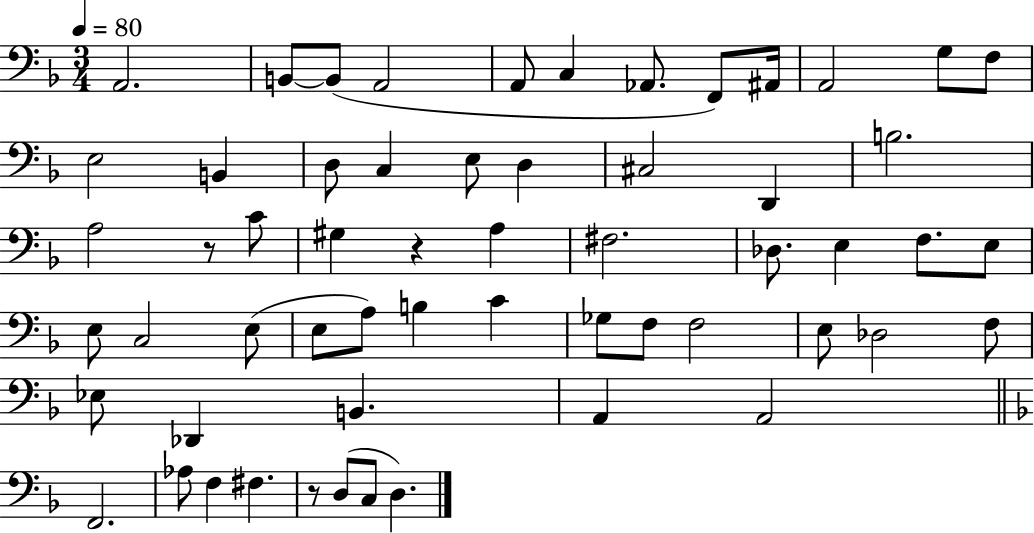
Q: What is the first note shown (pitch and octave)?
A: A2